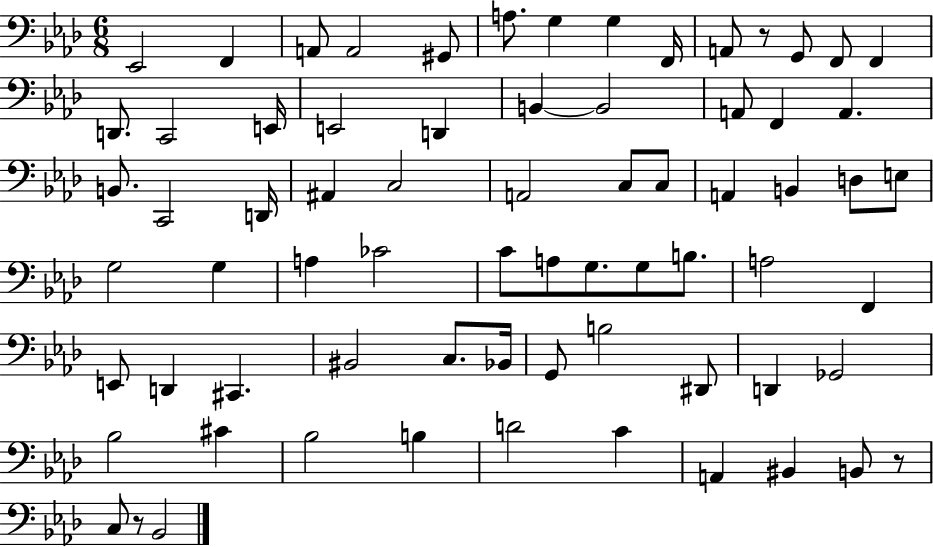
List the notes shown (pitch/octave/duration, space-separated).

Eb2/h F2/q A2/e A2/h G#2/e A3/e. G3/q G3/q F2/s A2/e R/e G2/e F2/e F2/q D2/e. C2/h E2/s E2/h D2/q B2/q B2/h A2/e F2/q A2/q. B2/e. C2/h D2/s A#2/q C3/h A2/h C3/e C3/e A2/q B2/q D3/e E3/e G3/h G3/q A3/q Cb4/h C4/e A3/e G3/e. G3/e B3/e. A3/h F2/q E2/e D2/q C#2/q. B#2/h C3/e. Bb2/s G2/e B3/h D#2/e D2/q Gb2/h Bb3/h C#4/q Bb3/h B3/q D4/h C4/q A2/q B#2/q B2/e R/e C3/e R/e Bb2/h